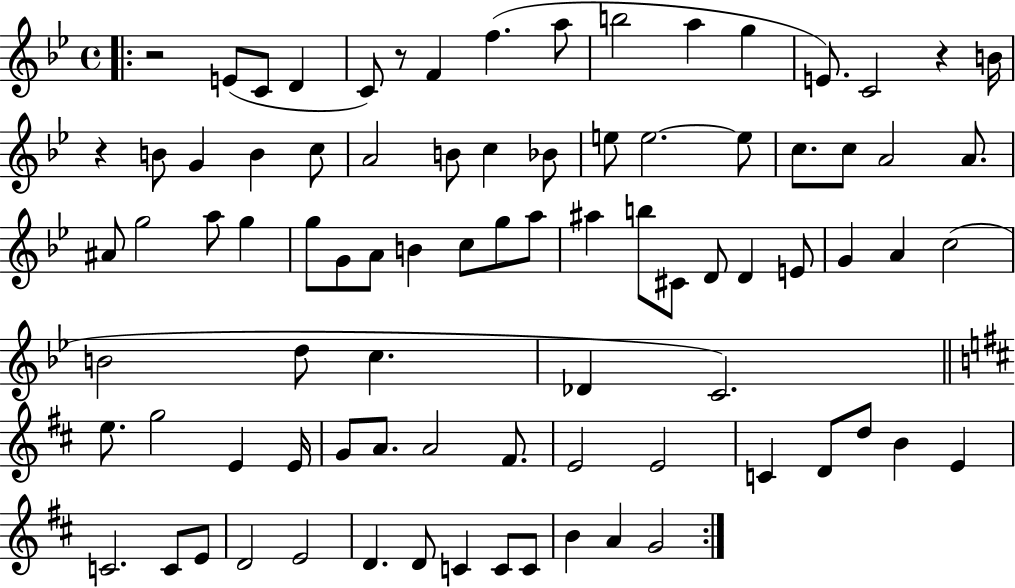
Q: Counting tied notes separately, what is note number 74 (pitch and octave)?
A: D4